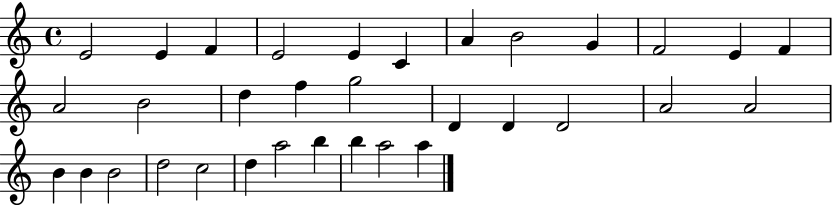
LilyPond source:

{
  \clef treble
  \time 4/4
  \defaultTimeSignature
  \key c \major
  e'2 e'4 f'4 | e'2 e'4 c'4 | a'4 b'2 g'4 | f'2 e'4 f'4 | \break a'2 b'2 | d''4 f''4 g''2 | d'4 d'4 d'2 | a'2 a'2 | \break b'4 b'4 b'2 | d''2 c''2 | d''4 a''2 b''4 | b''4 a''2 a''4 | \break \bar "|."
}